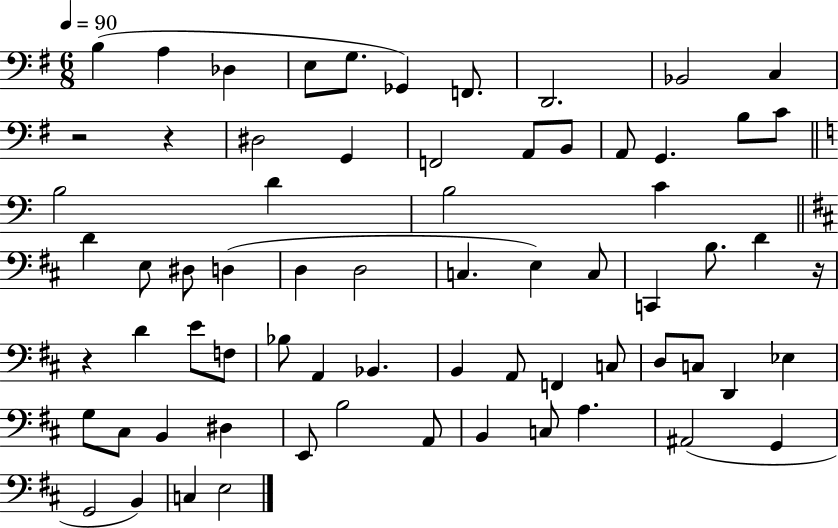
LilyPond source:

{
  \clef bass
  \numericTimeSignature
  \time 6/8
  \key g \major
  \tempo 4 = 90
  b4( a4 des4 | e8 g8. ges,4) f,8. | d,2. | bes,2 c4 | \break r2 r4 | dis2 g,4 | f,2 a,8 b,8 | a,8 g,4. b8 c'8 | \break \bar "||" \break \key a \minor b2 d'4 | b2 c'4 | \bar "||" \break \key d \major d'4 e8 dis8 d4( | d4 d2 | c4. e4) c8 | c,4 b8. d'4 r16 | \break r4 d'4 e'8 f8 | bes8 a,4 bes,4. | b,4 a,8 f,4 c8 | d8 c8 d,4 ees4 | \break g8 cis8 b,4 dis4 | e,8 b2 a,8 | b,4 c8 a4. | ais,2( g,4 | \break g,2 b,4) | c4 e2 | \bar "|."
}